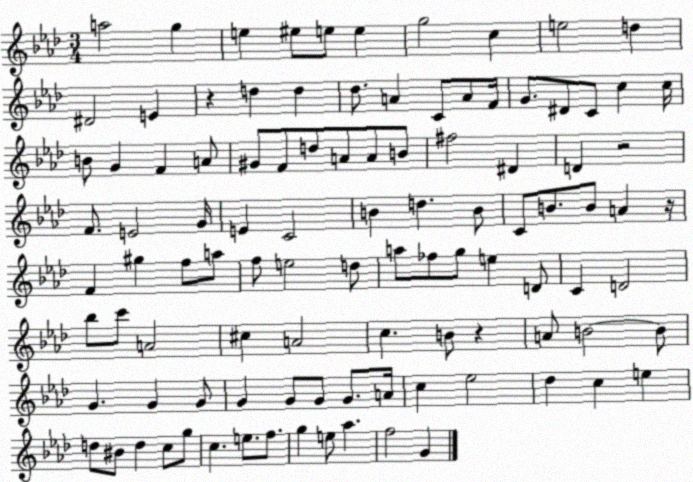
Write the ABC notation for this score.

X:1
T:
M:3/4
L:1/8
K:Ab
=a4 g2 | =e2 ^e =e =e2 | g4 c2 | =e4 =d2 |
^D4 =E2 | z2 =d2 =d2 | d3/2 =A2 C =A F/2 | G3/2 ^D C c2 c/2 |
=B G2 F2 =A | ^G F =d =A =A =B | ^f4 ^D2 | =D2 z4 |
F3/2 =E4 G/2 | =E2 C4 | =B2 =d3 =B | C =B3/2 =B =A2 z/2 |
F2 ^g2 f =a | f =e4 =d | =a _f g =e2 =D | C2 =D4 |
b c' =A4 | ^c2 =A4 | c3 =B z2 | =A =B4- =B |
G3 G2 G | G2 G G G3/2 =A/2 | c2 e4 | d2 c2 =e2 |
=d ^B =d2 c g | c3 =e3/2 f3/2 | g2 =e a3 | f4 G2 |]